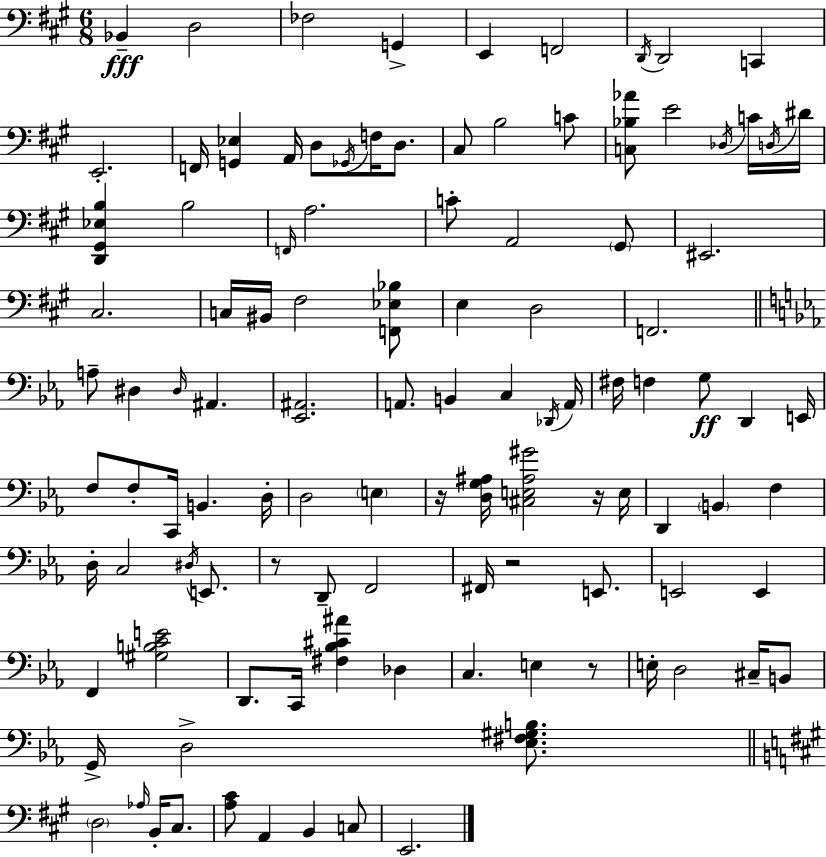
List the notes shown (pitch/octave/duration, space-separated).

Bb2/q D3/h Fb3/h G2/q E2/q F2/h {D2/s} D2/h C2/q E2/h. F2/s [G2,Eb3]/q A2/s D3/e {Gb2/s} F3/s D3/e. C#3/e B3/h C4/e [C3,Bb3,Ab4]/e E4/h {Db3/s} C4/s {D3/s} D#4/s [D2,G#2,Eb3,B3]/q B3/h {F2/s} A3/h. C4/e A2/h G#2/e E#2/h. C#3/h. C3/s B#2/s F#3/h [F2,Eb3,Bb3]/e E3/q D3/h F2/h. A3/e D#3/q {D#3/s} A#2/q. [Eb2,A#2]/h. A2/e. B2/q C3/q {Db2/s} A2/s F#3/s F3/q G3/e D2/q E2/s F3/e F3/e C2/s B2/q. D3/s D3/h E3/q R/s [D3,G3,A#3]/s [C#3,E3,A#3,G#4]/h R/s E3/s D2/q B2/q F3/q D3/s C3/h {D#3/s} E2/e. R/e D2/e F2/h F#2/s R/h E2/e. E2/h E2/q F2/q [G#3,B3,C4,E4]/h D2/e. C2/s [F#3,Bb3,C#4,A#4]/q Db3/q C3/q. E3/q R/e E3/s D3/h C#3/s B2/e G2/s D3/h [Eb3,F#3,G#3,B3]/e. D3/h {Ab3/s} B2/s C#3/e. [A3,C#4]/e A2/q B2/q C3/e E2/h.